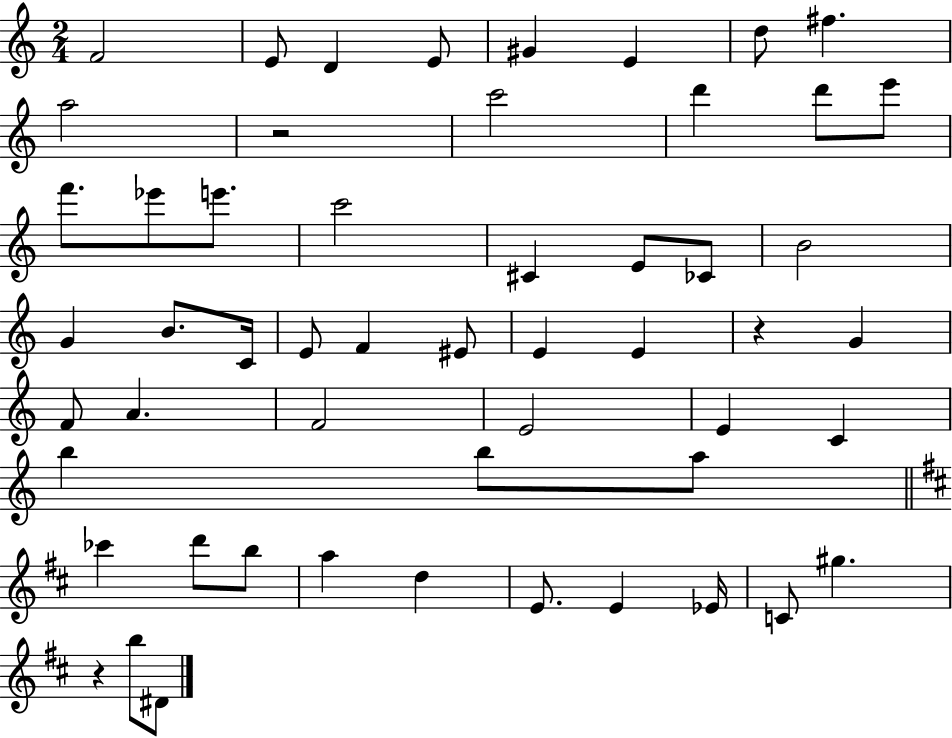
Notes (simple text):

F4/h E4/e D4/q E4/e G#4/q E4/q D5/e F#5/q. A5/h R/h C6/h D6/q D6/e E6/e F6/e. Eb6/e E6/e. C6/h C#4/q E4/e Cb4/e B4/h G4/q B4/e. C4/s E4/e F4/q E#4/e E4/q E4/q R/q G4/q F4/e A4/q. F4/h E4/h E4/q C4/q B5/q B5/e A5/e Cb6/q D6/e B5/e A5/q D5/q E4/e. E4/q Eb4/s C4/e G#5/q. R/q B5/e D#4/e